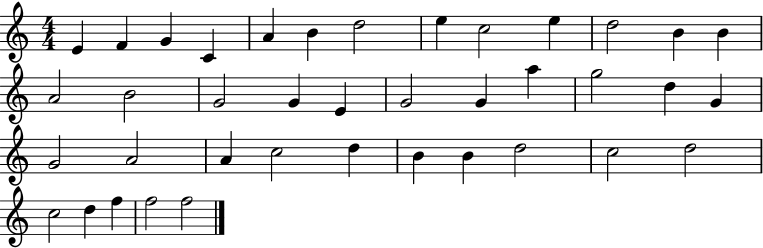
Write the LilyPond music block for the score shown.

{
  \clef treble
  \numericTimeSignature
  \time 4/4
  \key c \major
  e'4 f'4 g'4 c'4 | a'4 b'4 d''2 | e''4 c''2 e''4 | d''2 b'4 b'4 | \break a'2 b'2 | g'2 g'4 e'4 | g'2 g'4 a''4 | g''2 d''4 g'4 | \break g'2 a'2 | a'4 c''2 d''4 | b'4 b'4 d''2 | c''2 d''2 | \break c''2 d''4 f''4 | f''2 f''2 | \bar "|."
}